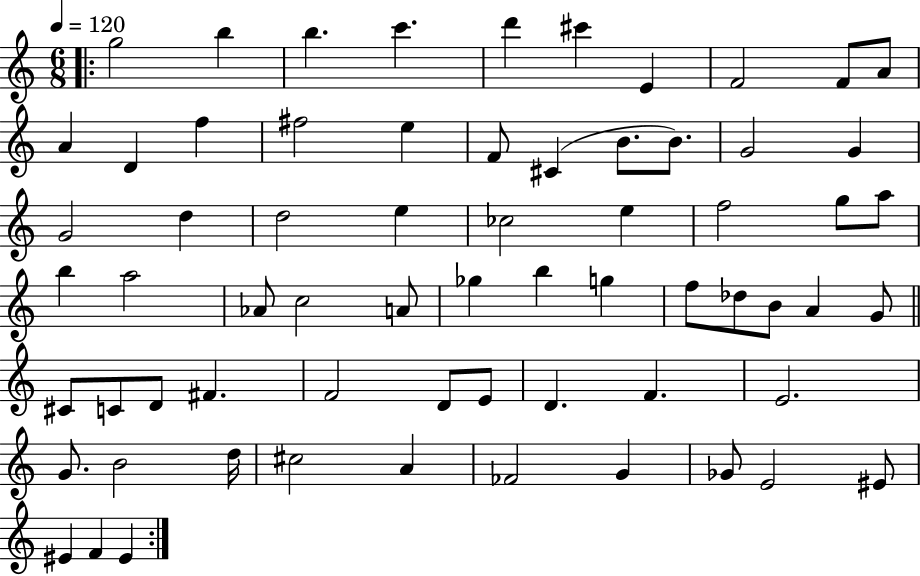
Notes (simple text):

G5/h B5/q B5/q. C6/q. D6/q C#6/q E4/q F4/h F4/e A4/e A4/q D4/q F5/q F#5/h E5/q F4/e C#4/q B4/e. B4/e. G4/h G4/q G4/h D5/q D5/h E5/q Cb5/h E5/q F5/h G5/e A5/e B5/q A5/h Ab4/e C5/h A4/e Gb5/q B5/q G5/q F5/e Db5/e B4/e A4/q G4/e C#4/e C4/e D4/e F#4/q. F4/h D4/e E4/e D4/q. F4/q. E4/h. G4/e. B4/h D5/s C#5/h A4/q Fb4/h G4/q Gb4/e E4/h E#4/e E#4/q F4/q E#4/q